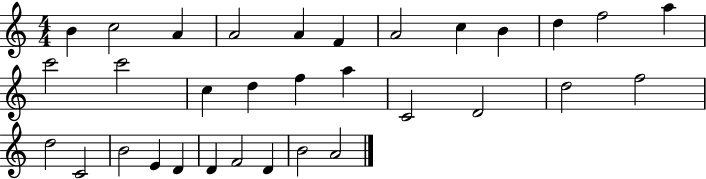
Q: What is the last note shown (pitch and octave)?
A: A4